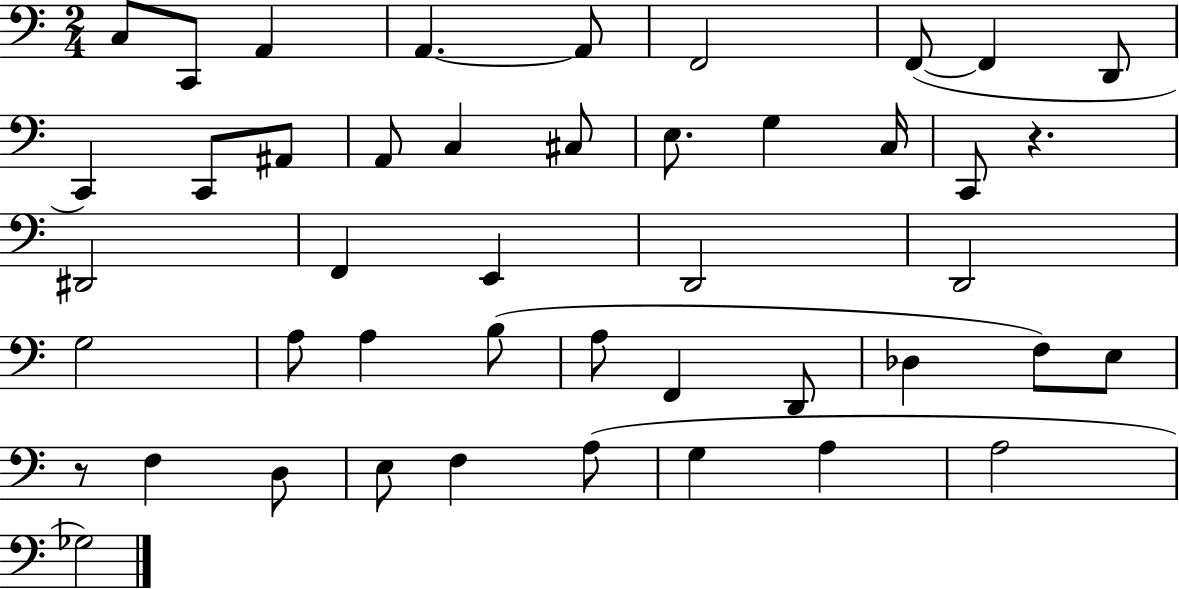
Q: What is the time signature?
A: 2/4